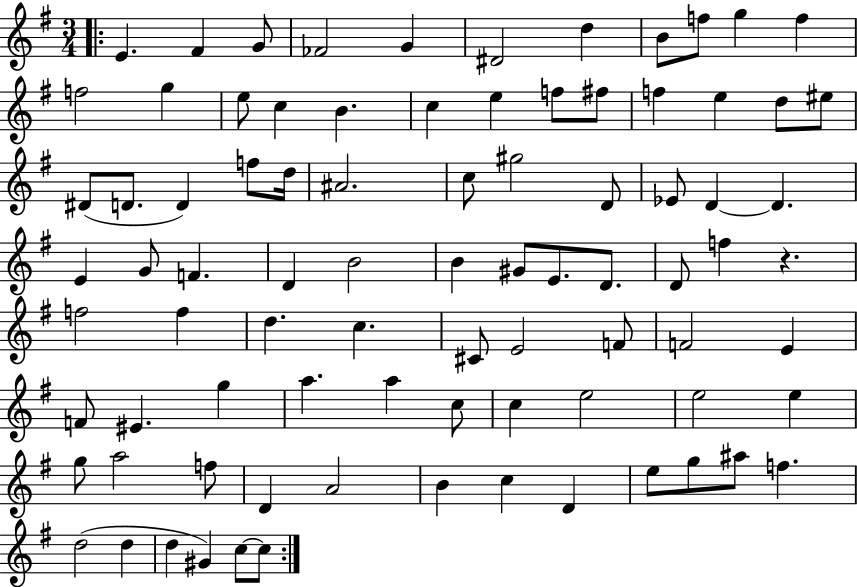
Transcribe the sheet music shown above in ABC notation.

X:1
T:
M:3/4
L:1/8
K:G
|: E3 F2 G | _F4 G2 | ^D4 =d2 | B =f g2 =f2 |
=f4 g2 | e c2 B3 | c2 e2 =f ^f | =f2 e2 d ^e |
(^D =D3/2 =D2) =f =d/2 | ^A6 | c ^g4 D | _E D2- D3 |
E2 G =F3 | D2 B4 | B2 ^G E3/2 D3/2 | D =f2 z3 |
=f4 =f2 | d3 c3 | ^C E4 =F | =F4 E2 |
=F ^E3 g2 | a3 a2 c | c2 e4 | e4 e2 |
g a4 =f | D2 A4 | B2 c2 D2 | e g ^a =f3 |
(d4 d2 | d2 ^G2) c- c :|